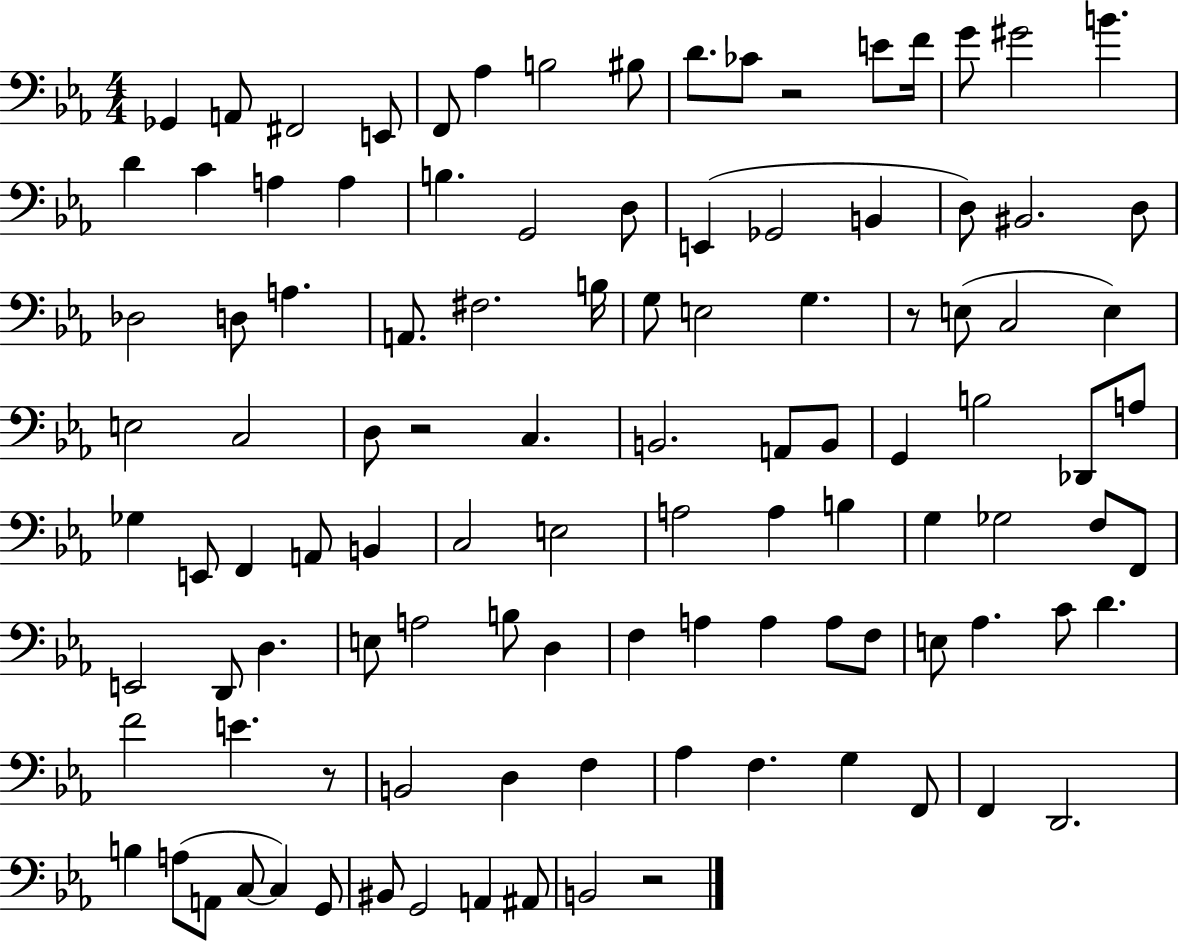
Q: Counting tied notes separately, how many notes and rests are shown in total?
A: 108